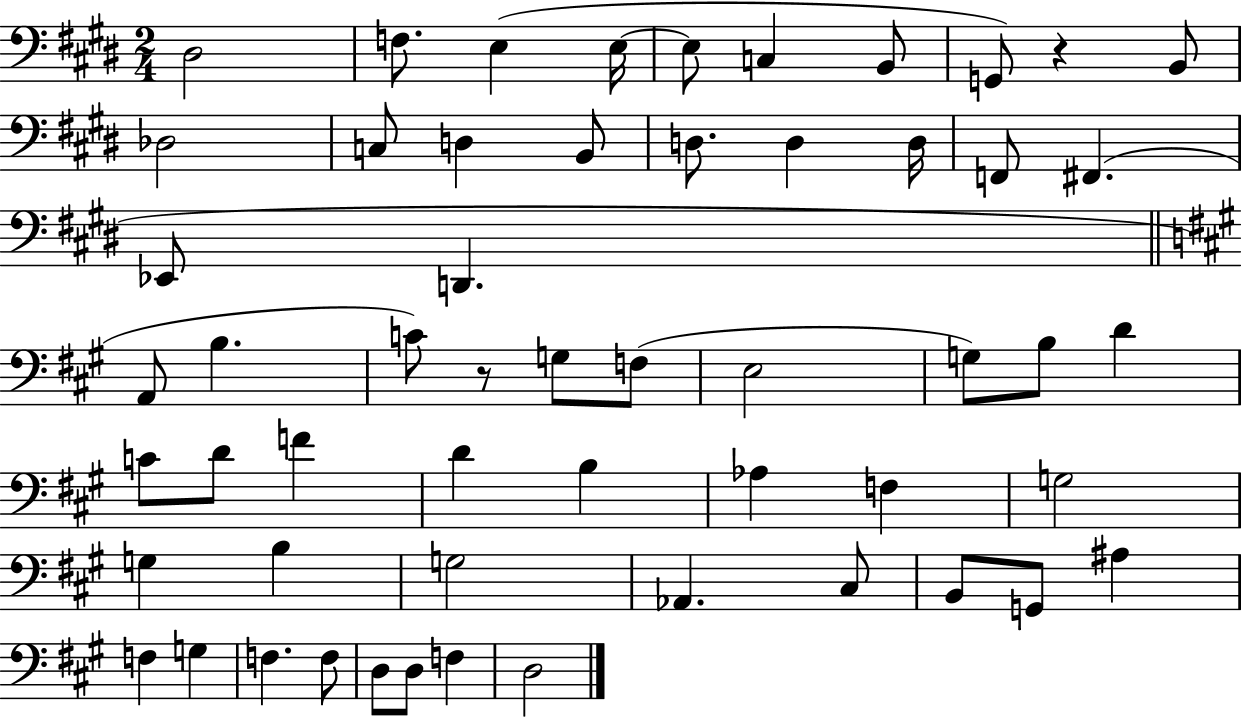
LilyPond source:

{
  \clef bass
  \numericTimeSignature
  \time 2/4
  \key e \major
  dis2 | f8. e4( e16~ | e8 c4 b,8 | g,8) r4 b,8 | \break des2 | c8 d4 b,8 | d8. d4 d16 | f,8 fis,4.( | \break ees,8 d,4. | \bar "||" \break \key a \major a,8 b4. | c'8) r8 g8 f8( | e2 | g8) b8 d'4 | \break c'8 d'8 f'4 | d'4 b4 | aes4 f4 | g2 | \break g4 b4 | g2 | aes,4. cis8 | b,8 g,8 ais4 | \break f4 g4 | f4. f8 | d8 d8 f4 | d2 | \break \bar "|."
}